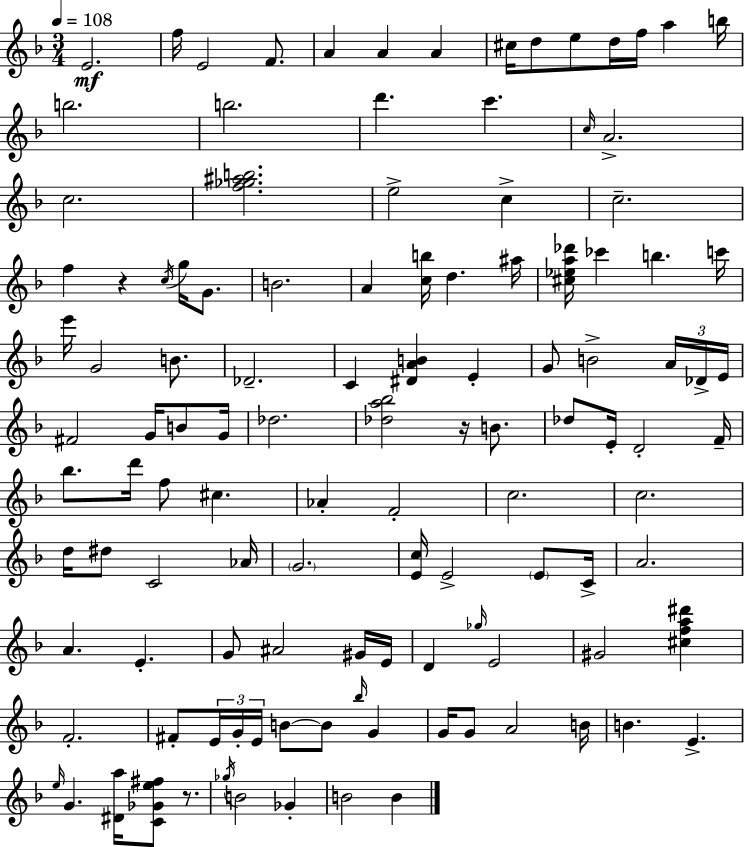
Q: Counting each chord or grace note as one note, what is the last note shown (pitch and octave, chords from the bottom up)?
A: B4